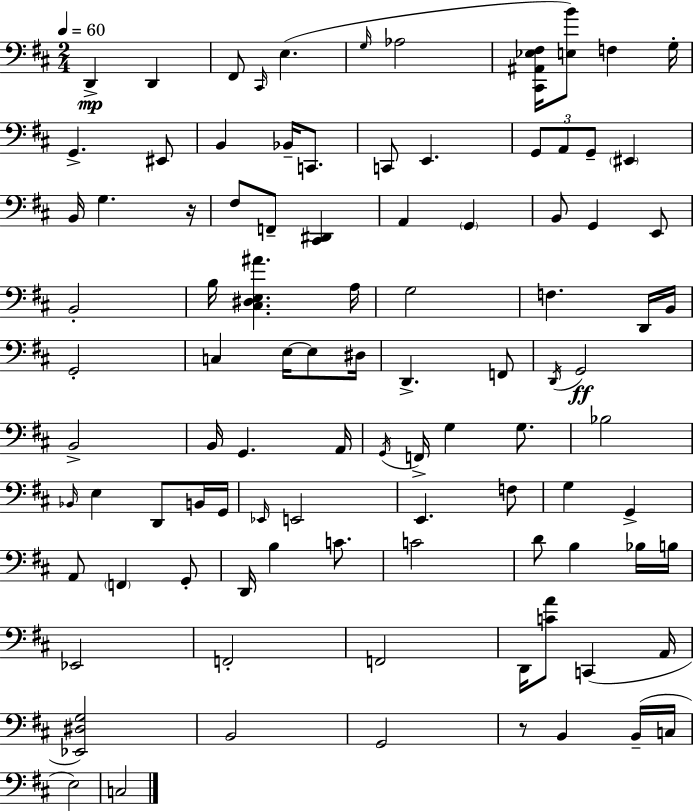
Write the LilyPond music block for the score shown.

{
  \clef bass
  \numericTimeSignature
  \time 2/4
  \key d \major
  \tempo 4 = 60
  d,4->\mp d,4 | fis,8 \grace { cis,16 }( e4. | \grace { g16 } aes2 | <cis, ais, ees fis>16 <e b'>8) f4 g16-. | \break g,4.-> eis,8 | b,4 bes,16-- c,8. | c,8 e,4. | \tuplet 3/2 { g,8 a,8 g,8-- } \parenthesize eis,4 | \break b,16 g4. r16 | fis8 f,8-- <cis, dis,>4 | a,4 \parenthesize g,4 | b,8 g,4 e,8 | \break b,2-. | b16 <cis dis e ais'>4. a16 | g2 | f4. d,16 b,16 | \break g,2-. | c4 e16~ e8 dis16 | d,4.-> f,8 | \acciaccatura { d,16 }\ff g,2 | \break b,2-> | b,16 g,4. a,16 | \acciaccatura { g,16 } f,16-> g4 g8. | bes2 | \break \grace { bes,16 } e4 d,8 b,16 g,16 | \grace { ees,16 } e,2 | e,4. f8 | g4 g,4-> | \break a,8 \parenthesize f,4 g,8-. | d,16 b4 c'8. | c'2 | d'8 b4 bes16 b16 | \break ees,2 | f,2-. | f,2 | d,16 <c' a'>8 c,4( a,16 | \break <ees, dis g>2) | b,2 | g,2 | r8 b,4 b,16--( c16 | \break e2) | c2 | \bar "|."
}